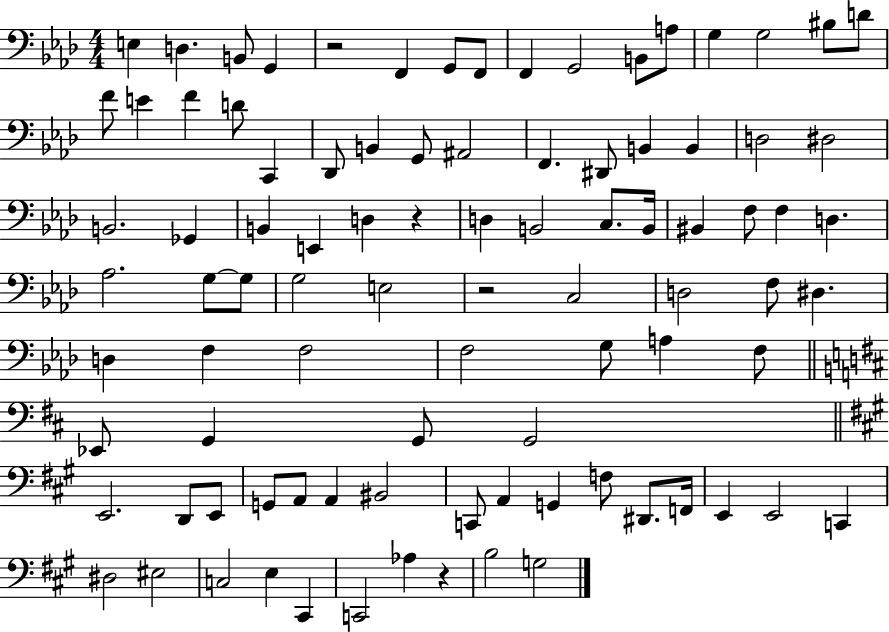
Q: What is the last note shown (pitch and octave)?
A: G3